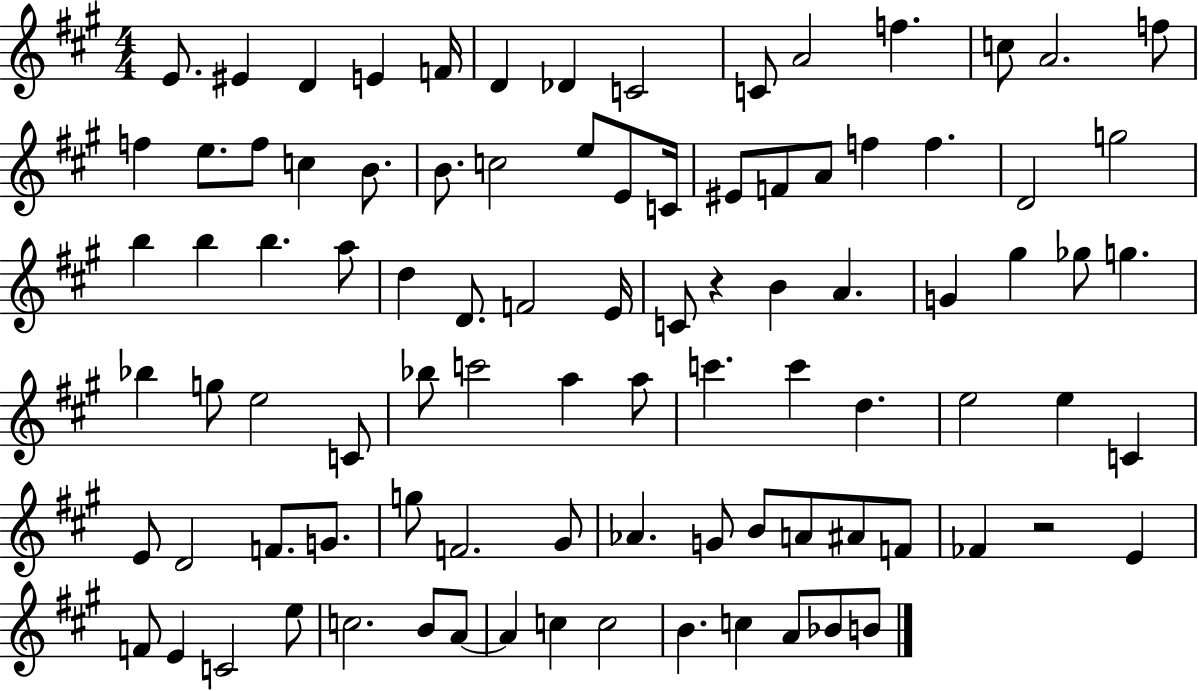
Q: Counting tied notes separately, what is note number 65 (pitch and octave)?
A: G5